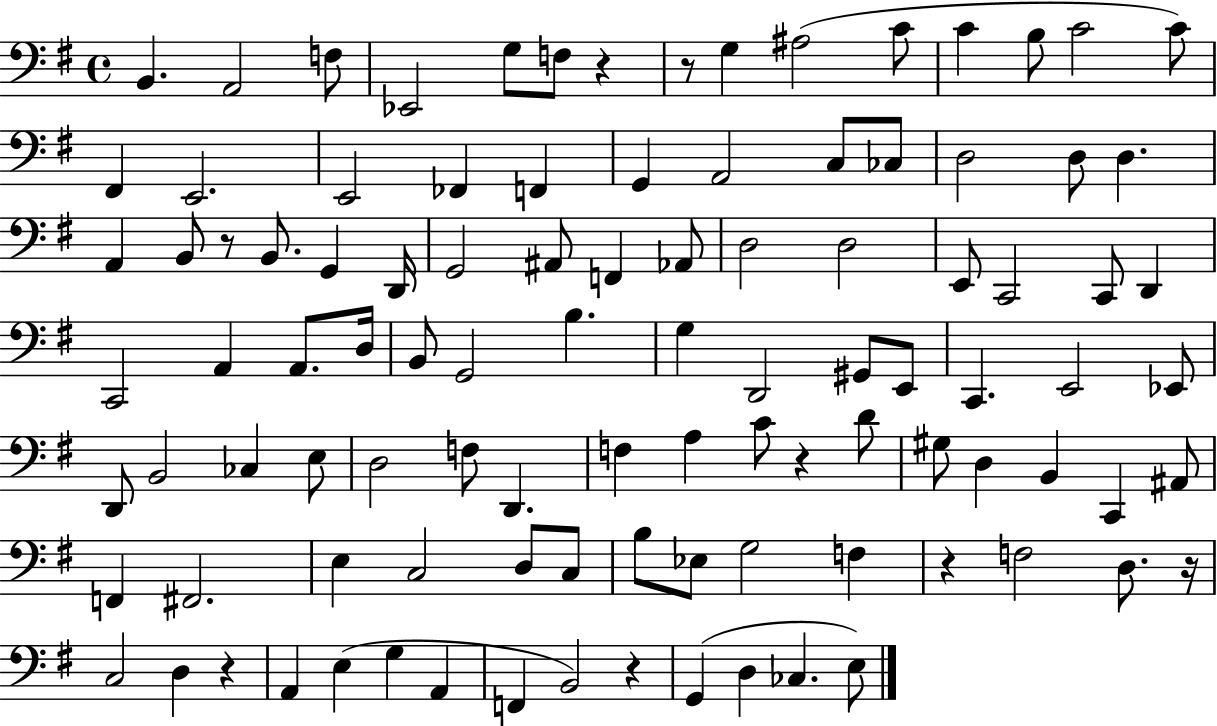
{
  \clef bass
  \time 4/4
  \defaultTimeSignature
  \key g \major
  b,4. a,2 f8 | ees,2 g8 f8 r4 | r8 g4 ais2( c'8 | c'4 b8 c'2 c'8) | \break fis,4 e,2. | e,2 fes,4 f,4 | g,4 a,2 c8 ces8 | d2 d8 d4. | \break a,4 b,8 r8 b,8. g,4 d,16 | g,2 ais,8 f,4 aes,8 | d2 d2 | e,8 c,2 c,8 d,4 | \break c,2 a,4 a,8. d16 | b,8 g,2 b4. | g4 d,2 gis,8 e,8 | c,4. e,2 ees,8 | \break d,8 b,2 ces4 e8 | d2 f8 d,4. | f4 a4 c'8 r4 d'8 | gis8 d4 b,4 c,4 ais,8 | \break f,4 fis,2. | e4 c2 d8 c8 | b8 ees8 g2 f4 | r4 f2 d8. r16 | \break c2 d4 r4 | a,4 e4( g4 a,4 | f,4 b,2) r4 | g,4( d4 ces4. e8) | \break \bar "|."
}